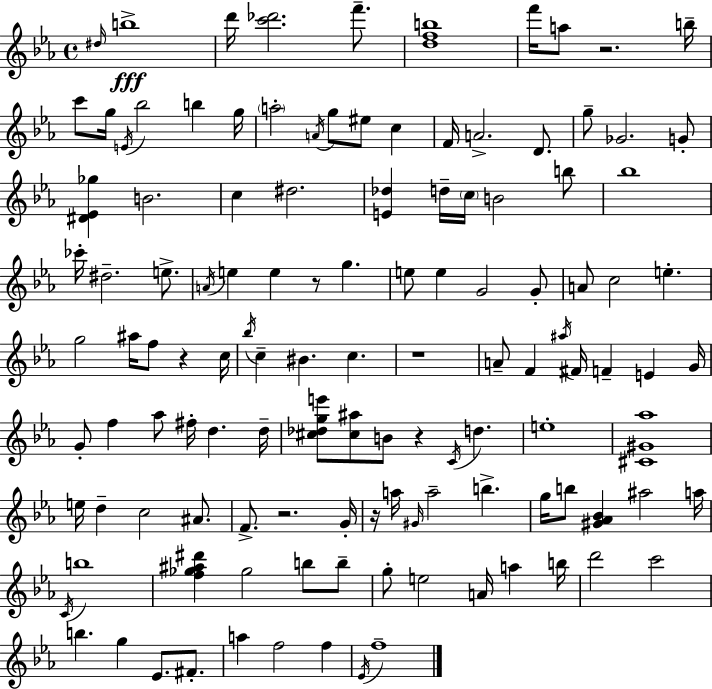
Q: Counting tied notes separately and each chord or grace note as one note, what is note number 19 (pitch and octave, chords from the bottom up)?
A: E#5